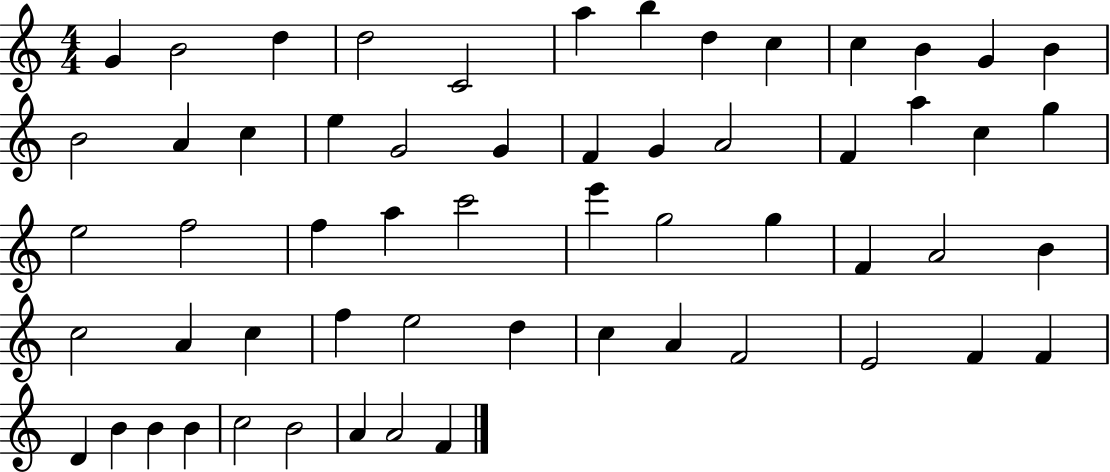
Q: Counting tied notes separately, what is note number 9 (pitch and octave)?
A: C5